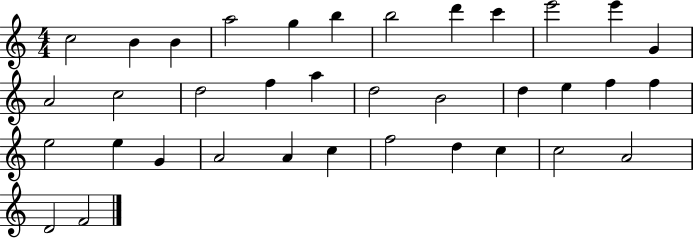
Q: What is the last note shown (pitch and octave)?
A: F4